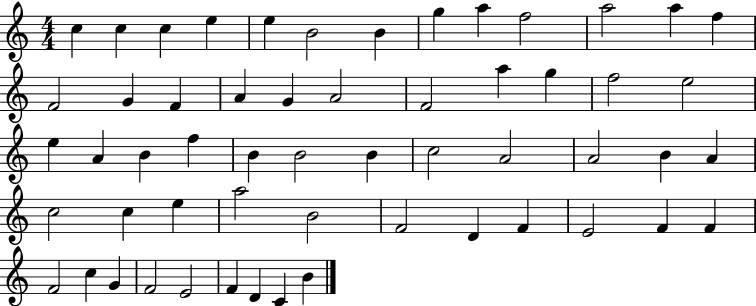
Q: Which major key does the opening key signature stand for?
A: C major